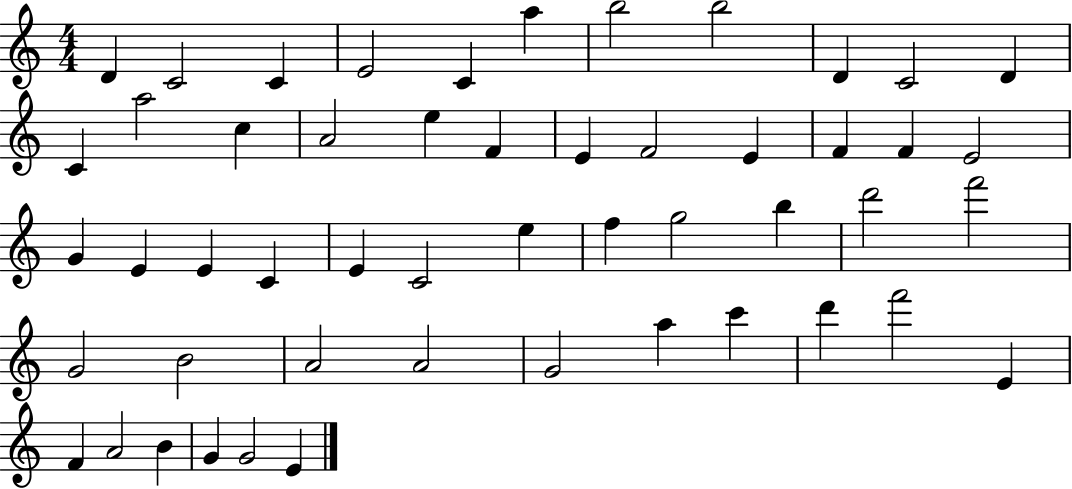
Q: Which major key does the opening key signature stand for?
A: C major